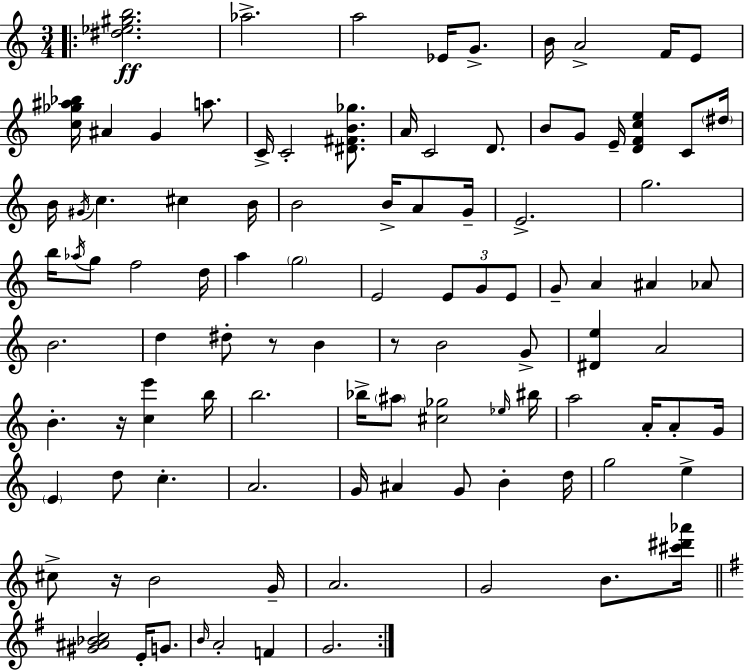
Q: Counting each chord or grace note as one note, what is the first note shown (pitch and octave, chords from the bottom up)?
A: [D#5,Eb5,G#5,B5]